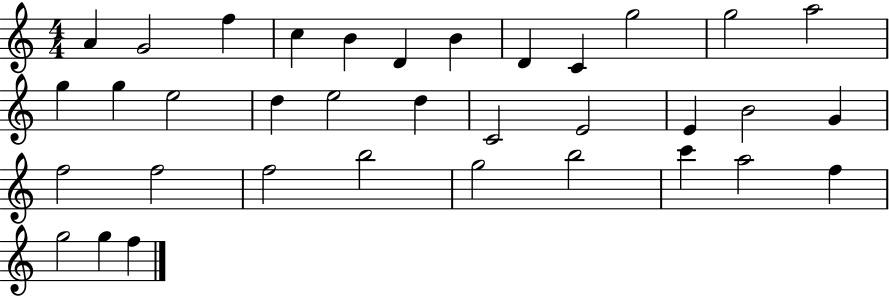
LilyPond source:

{
  \clef treble
  \numericTimeSignature
  \time 4/4
  \key c \major
  a'4 g'2 f''4 | c''4 b'4 d'4 b'4 | d'4 c'4 g''2 | g''2 a''2 | \break g''4 g''4 e''2 | d''4 e''2 d''4 | c'2 e'2 | e'4 b'2 g'4 | \break f''2 f''2 | f''2 b''2 | g''2 b''2 | c'''4 a''2 f''4 | \break g''2 g''4 f''4 | \bar "|."
}